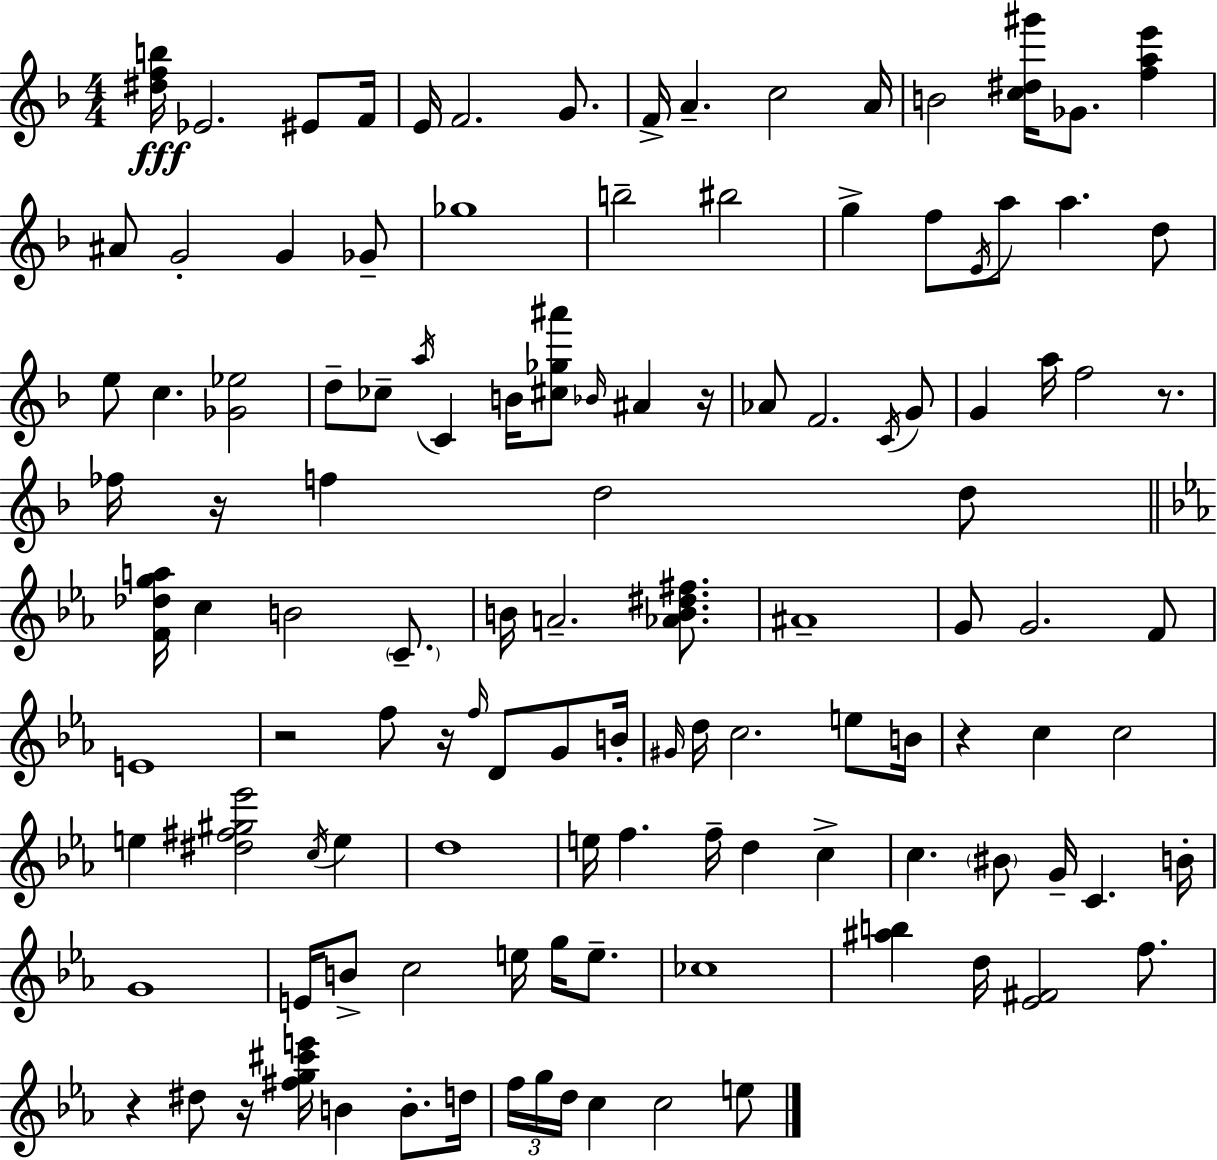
[D#5,F5,B5]/s Eb4/h. E#4/e F4/s E4/s F4/h. G4/e. F4/s A4/q. C5/h A4/s B4/h [C5,D#5,G#6]/s Gb4/e. [F5,A5,E6]/q A#4/e G4/h G4/q Gb4/e Gb5/w B5/h B#5/h G5/q F5/e {E4/s} A5/e A5/q. D5/e E5/e C5/q. [Gb4,Eb5]/h D5/e Cb5/e {A5/s} C4/q B4/s [C#5,Gb5,A#6]/e {Bb4/s} A#4/q R/s Ab4/e F4/h. {C4/s} G4/e G4/q A5/s F5/h R/e. Fb5/s R/s F5/q D5/h D5/e [F4,Db5,G5,A5]/s C5/q B4/h C4/e. B4/s A4/h. [Ab4,B4,D#5,F#5]/e. A#4/w G4/e G4/h. F4/e E4/w R/h F5/e R/s {F5/s} D4/e G4/e B4/s {G#4/s} D5/s C5/h. E5/e B4/s R/q C5/q C5/h E5/q [D#5,F#5,G#5,Eb6]/h {C5/s} E5/q D5/w E5/s F5/q. F5/s D5/q C5/q C5/q. B#4/e G4/s C4/q. B4/s G4/w E4/s B4/e C5/h E5/s G5/s E5/e. Cb5/w [A#5,B5]/q D5/s [Eb4,F#4]/h F5/e. R/q D#5/e R/s [F#5,G5,C#6,E6]/s B4/q B4/e. D5/s 3(F5/s G5/s D5/s) C5/q C5/h E5/e